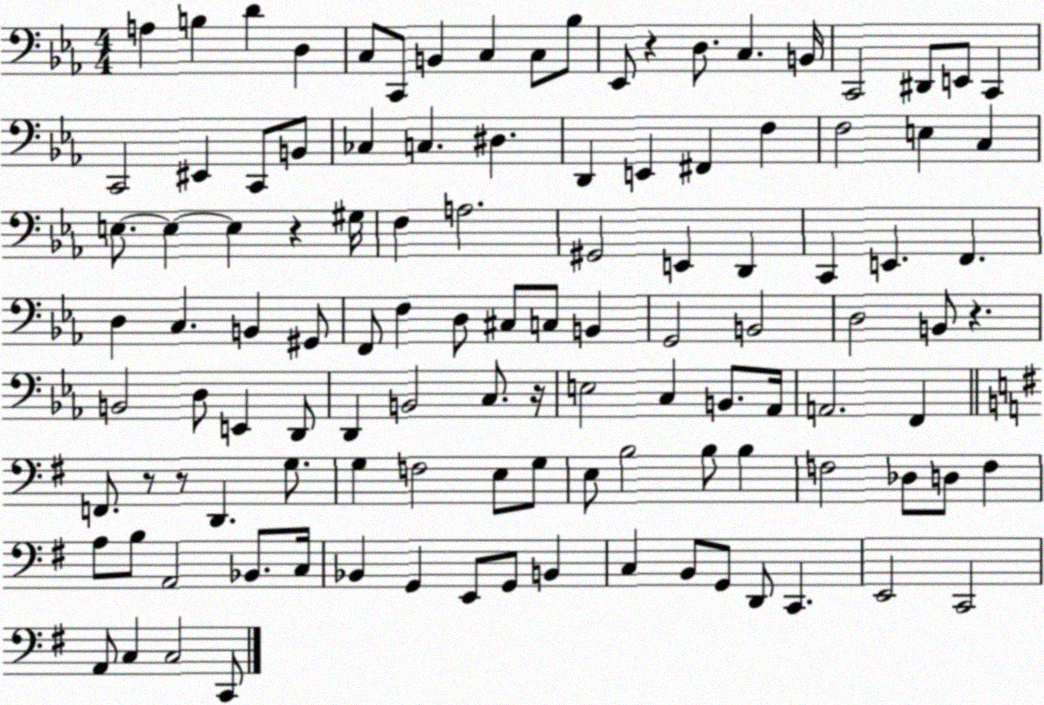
X:1
T:
M:4/4
L:1/8
K:Eb clef=bass
=A,2 =B,2 D2 D,2 | C, C,, =B,,2 C,2 C, _B, | E,, z2 D,3/2 C,3 =B,,/2 | C,,4 ^D,, =E,, C,,2 |
C,,4 ^E,,2 C,, =B,, | _C,2 =C,3 ^D,3 | D,,2 =E,,2 ^F,,2 =F,2 | F,4 =E,2 C,2 |
=E,3/2- =E,2- =E,2 z2 ^G,/2 | F,2 =A,6 | ^G,,4 =E,,2 D,,2 | C,,2 =E,,3 F,,3 |
D,2 C,3 =B,,2 ^G,, | F,, F,2 D, ^C, =C, =B,,2 | G,,4 =B,,4 | D,4 =B,, z3 |
=B,,4 D, =E,,2 D,, | D,,2 =B,,4 C,3/2 z/2 | =E,4 C,2 =B,,3/2 A,,/2 | =A,,6 F,,2 ||
K:G clef=bass
=F,,3/2 z z D,,3 G,3/2 | G,2 =F,4 E, G, | E, B,4 B, B,2 | =F,4 _D, =D, =F,2 |
A, B, A,,4 _B,,3/2 C,/2 | _B,,2 G,,2 E,, G,, =B,,2 | C,2 B,, G,, D,, C,,3 | E,,4 C,,4 |
A,, C,2 C,4 C,, |]